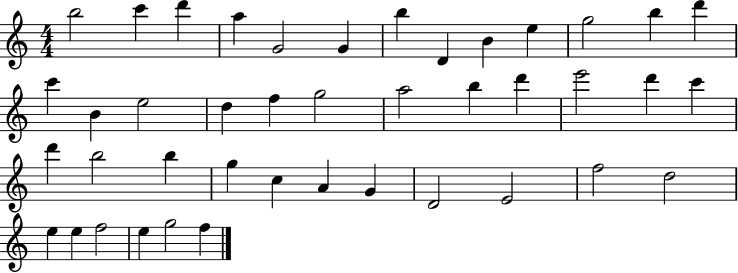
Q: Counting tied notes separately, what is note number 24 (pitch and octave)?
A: D6